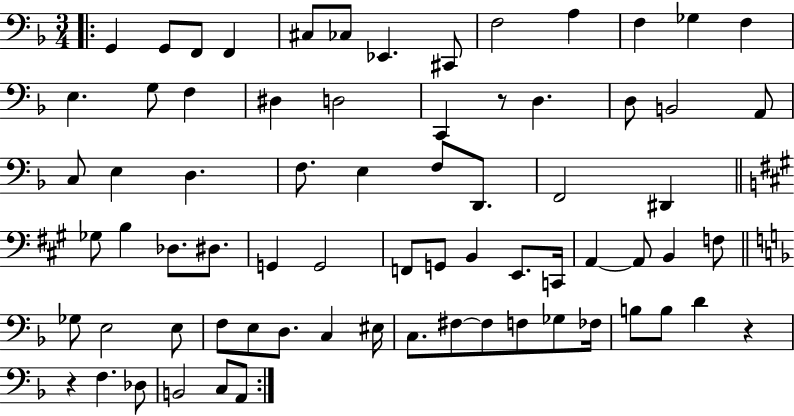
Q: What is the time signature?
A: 3/4